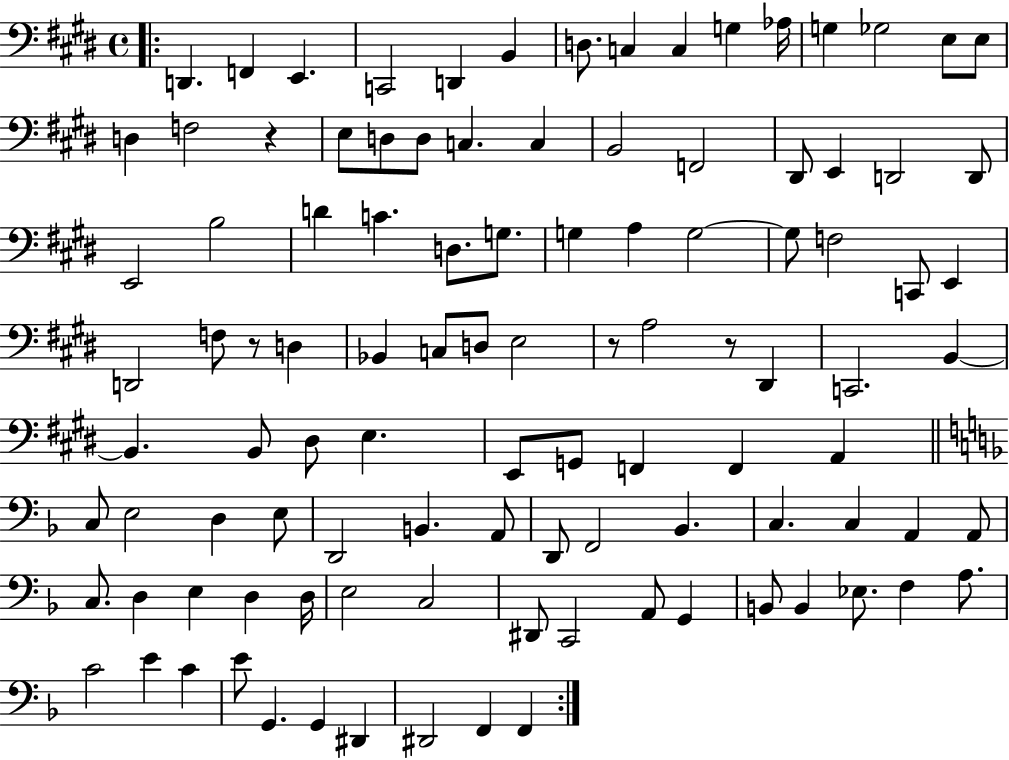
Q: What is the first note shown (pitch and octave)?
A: D2